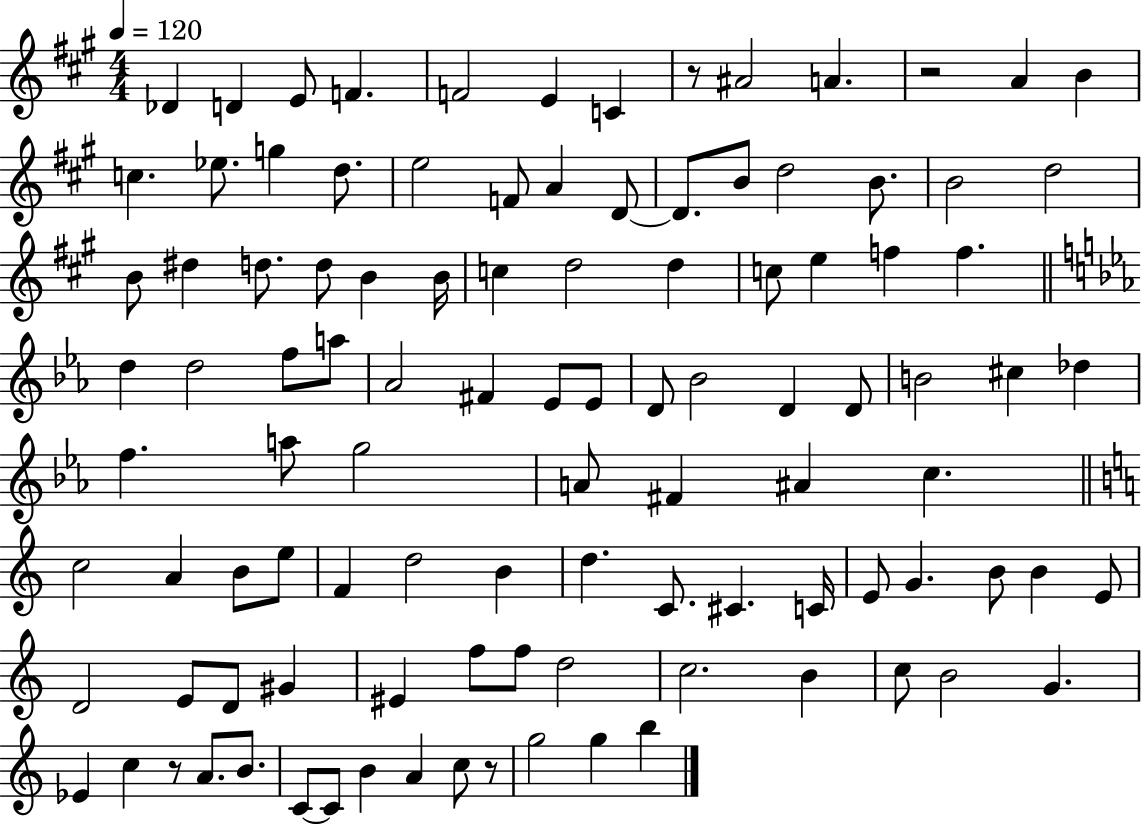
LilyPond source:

{
  \clef treble
  \numericTimeSignature
  \time 4/4
  \key a \major
  \tempo 4 = 120
  des'4 d'4 e'8 f'4. | f'2 e'4 c'4 | r8 ais'2 a'4. | r2 a'4 b'4 | \break c''4. ees''8. g''4 d''8. | e''2 f'8 a'4 d'8~ | d'8. b'8 d''2 b'8. | b'2 d''2 | \break b'8 dis''4 d''8. d''8 b'4 b'16 | c''4 d''2 d''4 | c''8 e''4 f''4 f''4. | \bar "||" \break \key c \minor d''4 d''2 f''8 a''8 | aes'2 fis'4 ees'8 ees'8 | d'8 bes'2 d'4 d'8 | b'2 cis''4 des''4 | \break f''4. a''8 g''2 | a'8 fis'4 ais'4 c''4. | \bar "||" \break \key a \minor c''2 a'4 b'8 e''8 | f'4 d''2 b'4 | d''4. c'8. cis'4. c'16 | e'8 g'4. b'8 b'4 e'8 | \break d'2 e'8 d'8 gis'4 | eis'4 f''8 f''8 d''2 | c''2. b'4 | c''8 b'2 g'4. | \break ees'4 c''4 r8 a'8. b'8. | c'8~ c'8 b'4 a'4 c''8 r8 | g''2 g''4 b''4 | \bar "|."
}